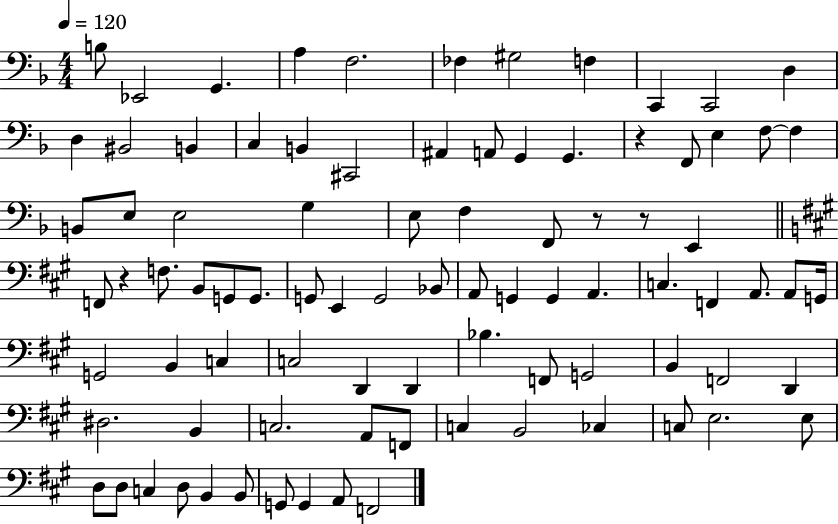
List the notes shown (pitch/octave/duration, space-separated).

B3/e Eb2/h G2/q. A3/q F3/h. Fb3/q G#3/h F3/q C2/q C2/h D3/q D3/q B#2/h B2/q C3/q B2/q C#2/h A#2/q A2/e G2/q G2/q. R/q F2/e E3/q F3/e F3/q B2/e E3/e E3/h G3/q E3/e F3/q F2/e R/e R/e E2/q F2/e R/q F3/e. B2/e G2/e G2/e. G2/e E2/q G2/h Bb2/e A2/e G2/q G2/q A2/q. C3/q. F2/q A2/e. A2/e G2/s G2/h B2/q C3/q C3/h D2/q D2/q Bb3/q. F2/e G2/h B2/q F2/h D2/q D#3/h. B2/q C3/h. A2/e F2/e C3/q B2/h Cb3/q C3/e E3/h. E3/e D3/e D3/e C3/q D3/e B2/q B2/e G2/e G2/q A2/e F2/h